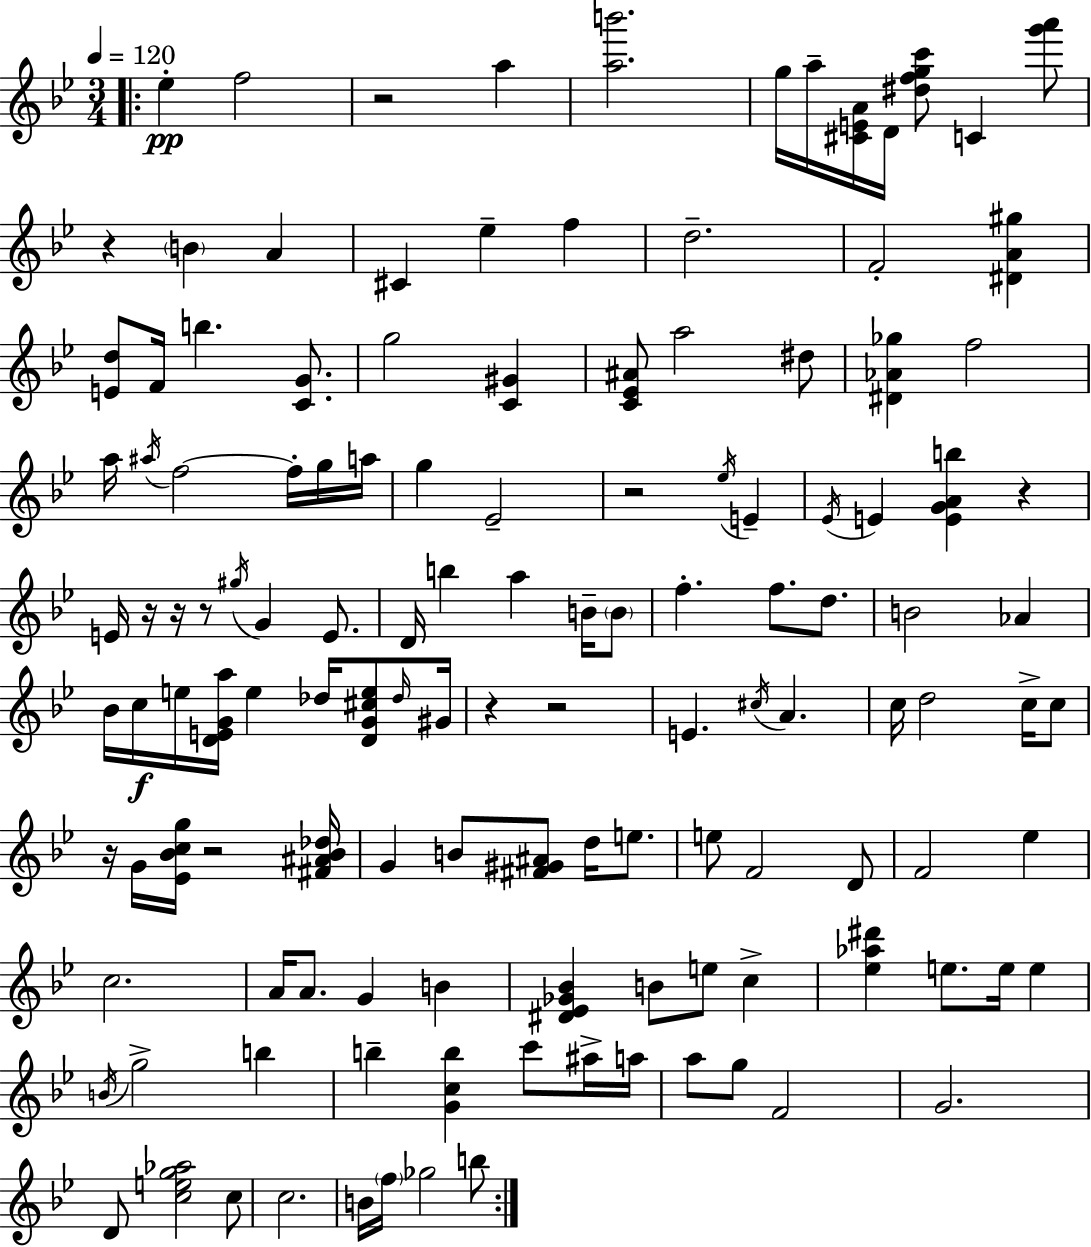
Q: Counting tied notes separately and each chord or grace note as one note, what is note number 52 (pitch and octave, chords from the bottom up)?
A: B4